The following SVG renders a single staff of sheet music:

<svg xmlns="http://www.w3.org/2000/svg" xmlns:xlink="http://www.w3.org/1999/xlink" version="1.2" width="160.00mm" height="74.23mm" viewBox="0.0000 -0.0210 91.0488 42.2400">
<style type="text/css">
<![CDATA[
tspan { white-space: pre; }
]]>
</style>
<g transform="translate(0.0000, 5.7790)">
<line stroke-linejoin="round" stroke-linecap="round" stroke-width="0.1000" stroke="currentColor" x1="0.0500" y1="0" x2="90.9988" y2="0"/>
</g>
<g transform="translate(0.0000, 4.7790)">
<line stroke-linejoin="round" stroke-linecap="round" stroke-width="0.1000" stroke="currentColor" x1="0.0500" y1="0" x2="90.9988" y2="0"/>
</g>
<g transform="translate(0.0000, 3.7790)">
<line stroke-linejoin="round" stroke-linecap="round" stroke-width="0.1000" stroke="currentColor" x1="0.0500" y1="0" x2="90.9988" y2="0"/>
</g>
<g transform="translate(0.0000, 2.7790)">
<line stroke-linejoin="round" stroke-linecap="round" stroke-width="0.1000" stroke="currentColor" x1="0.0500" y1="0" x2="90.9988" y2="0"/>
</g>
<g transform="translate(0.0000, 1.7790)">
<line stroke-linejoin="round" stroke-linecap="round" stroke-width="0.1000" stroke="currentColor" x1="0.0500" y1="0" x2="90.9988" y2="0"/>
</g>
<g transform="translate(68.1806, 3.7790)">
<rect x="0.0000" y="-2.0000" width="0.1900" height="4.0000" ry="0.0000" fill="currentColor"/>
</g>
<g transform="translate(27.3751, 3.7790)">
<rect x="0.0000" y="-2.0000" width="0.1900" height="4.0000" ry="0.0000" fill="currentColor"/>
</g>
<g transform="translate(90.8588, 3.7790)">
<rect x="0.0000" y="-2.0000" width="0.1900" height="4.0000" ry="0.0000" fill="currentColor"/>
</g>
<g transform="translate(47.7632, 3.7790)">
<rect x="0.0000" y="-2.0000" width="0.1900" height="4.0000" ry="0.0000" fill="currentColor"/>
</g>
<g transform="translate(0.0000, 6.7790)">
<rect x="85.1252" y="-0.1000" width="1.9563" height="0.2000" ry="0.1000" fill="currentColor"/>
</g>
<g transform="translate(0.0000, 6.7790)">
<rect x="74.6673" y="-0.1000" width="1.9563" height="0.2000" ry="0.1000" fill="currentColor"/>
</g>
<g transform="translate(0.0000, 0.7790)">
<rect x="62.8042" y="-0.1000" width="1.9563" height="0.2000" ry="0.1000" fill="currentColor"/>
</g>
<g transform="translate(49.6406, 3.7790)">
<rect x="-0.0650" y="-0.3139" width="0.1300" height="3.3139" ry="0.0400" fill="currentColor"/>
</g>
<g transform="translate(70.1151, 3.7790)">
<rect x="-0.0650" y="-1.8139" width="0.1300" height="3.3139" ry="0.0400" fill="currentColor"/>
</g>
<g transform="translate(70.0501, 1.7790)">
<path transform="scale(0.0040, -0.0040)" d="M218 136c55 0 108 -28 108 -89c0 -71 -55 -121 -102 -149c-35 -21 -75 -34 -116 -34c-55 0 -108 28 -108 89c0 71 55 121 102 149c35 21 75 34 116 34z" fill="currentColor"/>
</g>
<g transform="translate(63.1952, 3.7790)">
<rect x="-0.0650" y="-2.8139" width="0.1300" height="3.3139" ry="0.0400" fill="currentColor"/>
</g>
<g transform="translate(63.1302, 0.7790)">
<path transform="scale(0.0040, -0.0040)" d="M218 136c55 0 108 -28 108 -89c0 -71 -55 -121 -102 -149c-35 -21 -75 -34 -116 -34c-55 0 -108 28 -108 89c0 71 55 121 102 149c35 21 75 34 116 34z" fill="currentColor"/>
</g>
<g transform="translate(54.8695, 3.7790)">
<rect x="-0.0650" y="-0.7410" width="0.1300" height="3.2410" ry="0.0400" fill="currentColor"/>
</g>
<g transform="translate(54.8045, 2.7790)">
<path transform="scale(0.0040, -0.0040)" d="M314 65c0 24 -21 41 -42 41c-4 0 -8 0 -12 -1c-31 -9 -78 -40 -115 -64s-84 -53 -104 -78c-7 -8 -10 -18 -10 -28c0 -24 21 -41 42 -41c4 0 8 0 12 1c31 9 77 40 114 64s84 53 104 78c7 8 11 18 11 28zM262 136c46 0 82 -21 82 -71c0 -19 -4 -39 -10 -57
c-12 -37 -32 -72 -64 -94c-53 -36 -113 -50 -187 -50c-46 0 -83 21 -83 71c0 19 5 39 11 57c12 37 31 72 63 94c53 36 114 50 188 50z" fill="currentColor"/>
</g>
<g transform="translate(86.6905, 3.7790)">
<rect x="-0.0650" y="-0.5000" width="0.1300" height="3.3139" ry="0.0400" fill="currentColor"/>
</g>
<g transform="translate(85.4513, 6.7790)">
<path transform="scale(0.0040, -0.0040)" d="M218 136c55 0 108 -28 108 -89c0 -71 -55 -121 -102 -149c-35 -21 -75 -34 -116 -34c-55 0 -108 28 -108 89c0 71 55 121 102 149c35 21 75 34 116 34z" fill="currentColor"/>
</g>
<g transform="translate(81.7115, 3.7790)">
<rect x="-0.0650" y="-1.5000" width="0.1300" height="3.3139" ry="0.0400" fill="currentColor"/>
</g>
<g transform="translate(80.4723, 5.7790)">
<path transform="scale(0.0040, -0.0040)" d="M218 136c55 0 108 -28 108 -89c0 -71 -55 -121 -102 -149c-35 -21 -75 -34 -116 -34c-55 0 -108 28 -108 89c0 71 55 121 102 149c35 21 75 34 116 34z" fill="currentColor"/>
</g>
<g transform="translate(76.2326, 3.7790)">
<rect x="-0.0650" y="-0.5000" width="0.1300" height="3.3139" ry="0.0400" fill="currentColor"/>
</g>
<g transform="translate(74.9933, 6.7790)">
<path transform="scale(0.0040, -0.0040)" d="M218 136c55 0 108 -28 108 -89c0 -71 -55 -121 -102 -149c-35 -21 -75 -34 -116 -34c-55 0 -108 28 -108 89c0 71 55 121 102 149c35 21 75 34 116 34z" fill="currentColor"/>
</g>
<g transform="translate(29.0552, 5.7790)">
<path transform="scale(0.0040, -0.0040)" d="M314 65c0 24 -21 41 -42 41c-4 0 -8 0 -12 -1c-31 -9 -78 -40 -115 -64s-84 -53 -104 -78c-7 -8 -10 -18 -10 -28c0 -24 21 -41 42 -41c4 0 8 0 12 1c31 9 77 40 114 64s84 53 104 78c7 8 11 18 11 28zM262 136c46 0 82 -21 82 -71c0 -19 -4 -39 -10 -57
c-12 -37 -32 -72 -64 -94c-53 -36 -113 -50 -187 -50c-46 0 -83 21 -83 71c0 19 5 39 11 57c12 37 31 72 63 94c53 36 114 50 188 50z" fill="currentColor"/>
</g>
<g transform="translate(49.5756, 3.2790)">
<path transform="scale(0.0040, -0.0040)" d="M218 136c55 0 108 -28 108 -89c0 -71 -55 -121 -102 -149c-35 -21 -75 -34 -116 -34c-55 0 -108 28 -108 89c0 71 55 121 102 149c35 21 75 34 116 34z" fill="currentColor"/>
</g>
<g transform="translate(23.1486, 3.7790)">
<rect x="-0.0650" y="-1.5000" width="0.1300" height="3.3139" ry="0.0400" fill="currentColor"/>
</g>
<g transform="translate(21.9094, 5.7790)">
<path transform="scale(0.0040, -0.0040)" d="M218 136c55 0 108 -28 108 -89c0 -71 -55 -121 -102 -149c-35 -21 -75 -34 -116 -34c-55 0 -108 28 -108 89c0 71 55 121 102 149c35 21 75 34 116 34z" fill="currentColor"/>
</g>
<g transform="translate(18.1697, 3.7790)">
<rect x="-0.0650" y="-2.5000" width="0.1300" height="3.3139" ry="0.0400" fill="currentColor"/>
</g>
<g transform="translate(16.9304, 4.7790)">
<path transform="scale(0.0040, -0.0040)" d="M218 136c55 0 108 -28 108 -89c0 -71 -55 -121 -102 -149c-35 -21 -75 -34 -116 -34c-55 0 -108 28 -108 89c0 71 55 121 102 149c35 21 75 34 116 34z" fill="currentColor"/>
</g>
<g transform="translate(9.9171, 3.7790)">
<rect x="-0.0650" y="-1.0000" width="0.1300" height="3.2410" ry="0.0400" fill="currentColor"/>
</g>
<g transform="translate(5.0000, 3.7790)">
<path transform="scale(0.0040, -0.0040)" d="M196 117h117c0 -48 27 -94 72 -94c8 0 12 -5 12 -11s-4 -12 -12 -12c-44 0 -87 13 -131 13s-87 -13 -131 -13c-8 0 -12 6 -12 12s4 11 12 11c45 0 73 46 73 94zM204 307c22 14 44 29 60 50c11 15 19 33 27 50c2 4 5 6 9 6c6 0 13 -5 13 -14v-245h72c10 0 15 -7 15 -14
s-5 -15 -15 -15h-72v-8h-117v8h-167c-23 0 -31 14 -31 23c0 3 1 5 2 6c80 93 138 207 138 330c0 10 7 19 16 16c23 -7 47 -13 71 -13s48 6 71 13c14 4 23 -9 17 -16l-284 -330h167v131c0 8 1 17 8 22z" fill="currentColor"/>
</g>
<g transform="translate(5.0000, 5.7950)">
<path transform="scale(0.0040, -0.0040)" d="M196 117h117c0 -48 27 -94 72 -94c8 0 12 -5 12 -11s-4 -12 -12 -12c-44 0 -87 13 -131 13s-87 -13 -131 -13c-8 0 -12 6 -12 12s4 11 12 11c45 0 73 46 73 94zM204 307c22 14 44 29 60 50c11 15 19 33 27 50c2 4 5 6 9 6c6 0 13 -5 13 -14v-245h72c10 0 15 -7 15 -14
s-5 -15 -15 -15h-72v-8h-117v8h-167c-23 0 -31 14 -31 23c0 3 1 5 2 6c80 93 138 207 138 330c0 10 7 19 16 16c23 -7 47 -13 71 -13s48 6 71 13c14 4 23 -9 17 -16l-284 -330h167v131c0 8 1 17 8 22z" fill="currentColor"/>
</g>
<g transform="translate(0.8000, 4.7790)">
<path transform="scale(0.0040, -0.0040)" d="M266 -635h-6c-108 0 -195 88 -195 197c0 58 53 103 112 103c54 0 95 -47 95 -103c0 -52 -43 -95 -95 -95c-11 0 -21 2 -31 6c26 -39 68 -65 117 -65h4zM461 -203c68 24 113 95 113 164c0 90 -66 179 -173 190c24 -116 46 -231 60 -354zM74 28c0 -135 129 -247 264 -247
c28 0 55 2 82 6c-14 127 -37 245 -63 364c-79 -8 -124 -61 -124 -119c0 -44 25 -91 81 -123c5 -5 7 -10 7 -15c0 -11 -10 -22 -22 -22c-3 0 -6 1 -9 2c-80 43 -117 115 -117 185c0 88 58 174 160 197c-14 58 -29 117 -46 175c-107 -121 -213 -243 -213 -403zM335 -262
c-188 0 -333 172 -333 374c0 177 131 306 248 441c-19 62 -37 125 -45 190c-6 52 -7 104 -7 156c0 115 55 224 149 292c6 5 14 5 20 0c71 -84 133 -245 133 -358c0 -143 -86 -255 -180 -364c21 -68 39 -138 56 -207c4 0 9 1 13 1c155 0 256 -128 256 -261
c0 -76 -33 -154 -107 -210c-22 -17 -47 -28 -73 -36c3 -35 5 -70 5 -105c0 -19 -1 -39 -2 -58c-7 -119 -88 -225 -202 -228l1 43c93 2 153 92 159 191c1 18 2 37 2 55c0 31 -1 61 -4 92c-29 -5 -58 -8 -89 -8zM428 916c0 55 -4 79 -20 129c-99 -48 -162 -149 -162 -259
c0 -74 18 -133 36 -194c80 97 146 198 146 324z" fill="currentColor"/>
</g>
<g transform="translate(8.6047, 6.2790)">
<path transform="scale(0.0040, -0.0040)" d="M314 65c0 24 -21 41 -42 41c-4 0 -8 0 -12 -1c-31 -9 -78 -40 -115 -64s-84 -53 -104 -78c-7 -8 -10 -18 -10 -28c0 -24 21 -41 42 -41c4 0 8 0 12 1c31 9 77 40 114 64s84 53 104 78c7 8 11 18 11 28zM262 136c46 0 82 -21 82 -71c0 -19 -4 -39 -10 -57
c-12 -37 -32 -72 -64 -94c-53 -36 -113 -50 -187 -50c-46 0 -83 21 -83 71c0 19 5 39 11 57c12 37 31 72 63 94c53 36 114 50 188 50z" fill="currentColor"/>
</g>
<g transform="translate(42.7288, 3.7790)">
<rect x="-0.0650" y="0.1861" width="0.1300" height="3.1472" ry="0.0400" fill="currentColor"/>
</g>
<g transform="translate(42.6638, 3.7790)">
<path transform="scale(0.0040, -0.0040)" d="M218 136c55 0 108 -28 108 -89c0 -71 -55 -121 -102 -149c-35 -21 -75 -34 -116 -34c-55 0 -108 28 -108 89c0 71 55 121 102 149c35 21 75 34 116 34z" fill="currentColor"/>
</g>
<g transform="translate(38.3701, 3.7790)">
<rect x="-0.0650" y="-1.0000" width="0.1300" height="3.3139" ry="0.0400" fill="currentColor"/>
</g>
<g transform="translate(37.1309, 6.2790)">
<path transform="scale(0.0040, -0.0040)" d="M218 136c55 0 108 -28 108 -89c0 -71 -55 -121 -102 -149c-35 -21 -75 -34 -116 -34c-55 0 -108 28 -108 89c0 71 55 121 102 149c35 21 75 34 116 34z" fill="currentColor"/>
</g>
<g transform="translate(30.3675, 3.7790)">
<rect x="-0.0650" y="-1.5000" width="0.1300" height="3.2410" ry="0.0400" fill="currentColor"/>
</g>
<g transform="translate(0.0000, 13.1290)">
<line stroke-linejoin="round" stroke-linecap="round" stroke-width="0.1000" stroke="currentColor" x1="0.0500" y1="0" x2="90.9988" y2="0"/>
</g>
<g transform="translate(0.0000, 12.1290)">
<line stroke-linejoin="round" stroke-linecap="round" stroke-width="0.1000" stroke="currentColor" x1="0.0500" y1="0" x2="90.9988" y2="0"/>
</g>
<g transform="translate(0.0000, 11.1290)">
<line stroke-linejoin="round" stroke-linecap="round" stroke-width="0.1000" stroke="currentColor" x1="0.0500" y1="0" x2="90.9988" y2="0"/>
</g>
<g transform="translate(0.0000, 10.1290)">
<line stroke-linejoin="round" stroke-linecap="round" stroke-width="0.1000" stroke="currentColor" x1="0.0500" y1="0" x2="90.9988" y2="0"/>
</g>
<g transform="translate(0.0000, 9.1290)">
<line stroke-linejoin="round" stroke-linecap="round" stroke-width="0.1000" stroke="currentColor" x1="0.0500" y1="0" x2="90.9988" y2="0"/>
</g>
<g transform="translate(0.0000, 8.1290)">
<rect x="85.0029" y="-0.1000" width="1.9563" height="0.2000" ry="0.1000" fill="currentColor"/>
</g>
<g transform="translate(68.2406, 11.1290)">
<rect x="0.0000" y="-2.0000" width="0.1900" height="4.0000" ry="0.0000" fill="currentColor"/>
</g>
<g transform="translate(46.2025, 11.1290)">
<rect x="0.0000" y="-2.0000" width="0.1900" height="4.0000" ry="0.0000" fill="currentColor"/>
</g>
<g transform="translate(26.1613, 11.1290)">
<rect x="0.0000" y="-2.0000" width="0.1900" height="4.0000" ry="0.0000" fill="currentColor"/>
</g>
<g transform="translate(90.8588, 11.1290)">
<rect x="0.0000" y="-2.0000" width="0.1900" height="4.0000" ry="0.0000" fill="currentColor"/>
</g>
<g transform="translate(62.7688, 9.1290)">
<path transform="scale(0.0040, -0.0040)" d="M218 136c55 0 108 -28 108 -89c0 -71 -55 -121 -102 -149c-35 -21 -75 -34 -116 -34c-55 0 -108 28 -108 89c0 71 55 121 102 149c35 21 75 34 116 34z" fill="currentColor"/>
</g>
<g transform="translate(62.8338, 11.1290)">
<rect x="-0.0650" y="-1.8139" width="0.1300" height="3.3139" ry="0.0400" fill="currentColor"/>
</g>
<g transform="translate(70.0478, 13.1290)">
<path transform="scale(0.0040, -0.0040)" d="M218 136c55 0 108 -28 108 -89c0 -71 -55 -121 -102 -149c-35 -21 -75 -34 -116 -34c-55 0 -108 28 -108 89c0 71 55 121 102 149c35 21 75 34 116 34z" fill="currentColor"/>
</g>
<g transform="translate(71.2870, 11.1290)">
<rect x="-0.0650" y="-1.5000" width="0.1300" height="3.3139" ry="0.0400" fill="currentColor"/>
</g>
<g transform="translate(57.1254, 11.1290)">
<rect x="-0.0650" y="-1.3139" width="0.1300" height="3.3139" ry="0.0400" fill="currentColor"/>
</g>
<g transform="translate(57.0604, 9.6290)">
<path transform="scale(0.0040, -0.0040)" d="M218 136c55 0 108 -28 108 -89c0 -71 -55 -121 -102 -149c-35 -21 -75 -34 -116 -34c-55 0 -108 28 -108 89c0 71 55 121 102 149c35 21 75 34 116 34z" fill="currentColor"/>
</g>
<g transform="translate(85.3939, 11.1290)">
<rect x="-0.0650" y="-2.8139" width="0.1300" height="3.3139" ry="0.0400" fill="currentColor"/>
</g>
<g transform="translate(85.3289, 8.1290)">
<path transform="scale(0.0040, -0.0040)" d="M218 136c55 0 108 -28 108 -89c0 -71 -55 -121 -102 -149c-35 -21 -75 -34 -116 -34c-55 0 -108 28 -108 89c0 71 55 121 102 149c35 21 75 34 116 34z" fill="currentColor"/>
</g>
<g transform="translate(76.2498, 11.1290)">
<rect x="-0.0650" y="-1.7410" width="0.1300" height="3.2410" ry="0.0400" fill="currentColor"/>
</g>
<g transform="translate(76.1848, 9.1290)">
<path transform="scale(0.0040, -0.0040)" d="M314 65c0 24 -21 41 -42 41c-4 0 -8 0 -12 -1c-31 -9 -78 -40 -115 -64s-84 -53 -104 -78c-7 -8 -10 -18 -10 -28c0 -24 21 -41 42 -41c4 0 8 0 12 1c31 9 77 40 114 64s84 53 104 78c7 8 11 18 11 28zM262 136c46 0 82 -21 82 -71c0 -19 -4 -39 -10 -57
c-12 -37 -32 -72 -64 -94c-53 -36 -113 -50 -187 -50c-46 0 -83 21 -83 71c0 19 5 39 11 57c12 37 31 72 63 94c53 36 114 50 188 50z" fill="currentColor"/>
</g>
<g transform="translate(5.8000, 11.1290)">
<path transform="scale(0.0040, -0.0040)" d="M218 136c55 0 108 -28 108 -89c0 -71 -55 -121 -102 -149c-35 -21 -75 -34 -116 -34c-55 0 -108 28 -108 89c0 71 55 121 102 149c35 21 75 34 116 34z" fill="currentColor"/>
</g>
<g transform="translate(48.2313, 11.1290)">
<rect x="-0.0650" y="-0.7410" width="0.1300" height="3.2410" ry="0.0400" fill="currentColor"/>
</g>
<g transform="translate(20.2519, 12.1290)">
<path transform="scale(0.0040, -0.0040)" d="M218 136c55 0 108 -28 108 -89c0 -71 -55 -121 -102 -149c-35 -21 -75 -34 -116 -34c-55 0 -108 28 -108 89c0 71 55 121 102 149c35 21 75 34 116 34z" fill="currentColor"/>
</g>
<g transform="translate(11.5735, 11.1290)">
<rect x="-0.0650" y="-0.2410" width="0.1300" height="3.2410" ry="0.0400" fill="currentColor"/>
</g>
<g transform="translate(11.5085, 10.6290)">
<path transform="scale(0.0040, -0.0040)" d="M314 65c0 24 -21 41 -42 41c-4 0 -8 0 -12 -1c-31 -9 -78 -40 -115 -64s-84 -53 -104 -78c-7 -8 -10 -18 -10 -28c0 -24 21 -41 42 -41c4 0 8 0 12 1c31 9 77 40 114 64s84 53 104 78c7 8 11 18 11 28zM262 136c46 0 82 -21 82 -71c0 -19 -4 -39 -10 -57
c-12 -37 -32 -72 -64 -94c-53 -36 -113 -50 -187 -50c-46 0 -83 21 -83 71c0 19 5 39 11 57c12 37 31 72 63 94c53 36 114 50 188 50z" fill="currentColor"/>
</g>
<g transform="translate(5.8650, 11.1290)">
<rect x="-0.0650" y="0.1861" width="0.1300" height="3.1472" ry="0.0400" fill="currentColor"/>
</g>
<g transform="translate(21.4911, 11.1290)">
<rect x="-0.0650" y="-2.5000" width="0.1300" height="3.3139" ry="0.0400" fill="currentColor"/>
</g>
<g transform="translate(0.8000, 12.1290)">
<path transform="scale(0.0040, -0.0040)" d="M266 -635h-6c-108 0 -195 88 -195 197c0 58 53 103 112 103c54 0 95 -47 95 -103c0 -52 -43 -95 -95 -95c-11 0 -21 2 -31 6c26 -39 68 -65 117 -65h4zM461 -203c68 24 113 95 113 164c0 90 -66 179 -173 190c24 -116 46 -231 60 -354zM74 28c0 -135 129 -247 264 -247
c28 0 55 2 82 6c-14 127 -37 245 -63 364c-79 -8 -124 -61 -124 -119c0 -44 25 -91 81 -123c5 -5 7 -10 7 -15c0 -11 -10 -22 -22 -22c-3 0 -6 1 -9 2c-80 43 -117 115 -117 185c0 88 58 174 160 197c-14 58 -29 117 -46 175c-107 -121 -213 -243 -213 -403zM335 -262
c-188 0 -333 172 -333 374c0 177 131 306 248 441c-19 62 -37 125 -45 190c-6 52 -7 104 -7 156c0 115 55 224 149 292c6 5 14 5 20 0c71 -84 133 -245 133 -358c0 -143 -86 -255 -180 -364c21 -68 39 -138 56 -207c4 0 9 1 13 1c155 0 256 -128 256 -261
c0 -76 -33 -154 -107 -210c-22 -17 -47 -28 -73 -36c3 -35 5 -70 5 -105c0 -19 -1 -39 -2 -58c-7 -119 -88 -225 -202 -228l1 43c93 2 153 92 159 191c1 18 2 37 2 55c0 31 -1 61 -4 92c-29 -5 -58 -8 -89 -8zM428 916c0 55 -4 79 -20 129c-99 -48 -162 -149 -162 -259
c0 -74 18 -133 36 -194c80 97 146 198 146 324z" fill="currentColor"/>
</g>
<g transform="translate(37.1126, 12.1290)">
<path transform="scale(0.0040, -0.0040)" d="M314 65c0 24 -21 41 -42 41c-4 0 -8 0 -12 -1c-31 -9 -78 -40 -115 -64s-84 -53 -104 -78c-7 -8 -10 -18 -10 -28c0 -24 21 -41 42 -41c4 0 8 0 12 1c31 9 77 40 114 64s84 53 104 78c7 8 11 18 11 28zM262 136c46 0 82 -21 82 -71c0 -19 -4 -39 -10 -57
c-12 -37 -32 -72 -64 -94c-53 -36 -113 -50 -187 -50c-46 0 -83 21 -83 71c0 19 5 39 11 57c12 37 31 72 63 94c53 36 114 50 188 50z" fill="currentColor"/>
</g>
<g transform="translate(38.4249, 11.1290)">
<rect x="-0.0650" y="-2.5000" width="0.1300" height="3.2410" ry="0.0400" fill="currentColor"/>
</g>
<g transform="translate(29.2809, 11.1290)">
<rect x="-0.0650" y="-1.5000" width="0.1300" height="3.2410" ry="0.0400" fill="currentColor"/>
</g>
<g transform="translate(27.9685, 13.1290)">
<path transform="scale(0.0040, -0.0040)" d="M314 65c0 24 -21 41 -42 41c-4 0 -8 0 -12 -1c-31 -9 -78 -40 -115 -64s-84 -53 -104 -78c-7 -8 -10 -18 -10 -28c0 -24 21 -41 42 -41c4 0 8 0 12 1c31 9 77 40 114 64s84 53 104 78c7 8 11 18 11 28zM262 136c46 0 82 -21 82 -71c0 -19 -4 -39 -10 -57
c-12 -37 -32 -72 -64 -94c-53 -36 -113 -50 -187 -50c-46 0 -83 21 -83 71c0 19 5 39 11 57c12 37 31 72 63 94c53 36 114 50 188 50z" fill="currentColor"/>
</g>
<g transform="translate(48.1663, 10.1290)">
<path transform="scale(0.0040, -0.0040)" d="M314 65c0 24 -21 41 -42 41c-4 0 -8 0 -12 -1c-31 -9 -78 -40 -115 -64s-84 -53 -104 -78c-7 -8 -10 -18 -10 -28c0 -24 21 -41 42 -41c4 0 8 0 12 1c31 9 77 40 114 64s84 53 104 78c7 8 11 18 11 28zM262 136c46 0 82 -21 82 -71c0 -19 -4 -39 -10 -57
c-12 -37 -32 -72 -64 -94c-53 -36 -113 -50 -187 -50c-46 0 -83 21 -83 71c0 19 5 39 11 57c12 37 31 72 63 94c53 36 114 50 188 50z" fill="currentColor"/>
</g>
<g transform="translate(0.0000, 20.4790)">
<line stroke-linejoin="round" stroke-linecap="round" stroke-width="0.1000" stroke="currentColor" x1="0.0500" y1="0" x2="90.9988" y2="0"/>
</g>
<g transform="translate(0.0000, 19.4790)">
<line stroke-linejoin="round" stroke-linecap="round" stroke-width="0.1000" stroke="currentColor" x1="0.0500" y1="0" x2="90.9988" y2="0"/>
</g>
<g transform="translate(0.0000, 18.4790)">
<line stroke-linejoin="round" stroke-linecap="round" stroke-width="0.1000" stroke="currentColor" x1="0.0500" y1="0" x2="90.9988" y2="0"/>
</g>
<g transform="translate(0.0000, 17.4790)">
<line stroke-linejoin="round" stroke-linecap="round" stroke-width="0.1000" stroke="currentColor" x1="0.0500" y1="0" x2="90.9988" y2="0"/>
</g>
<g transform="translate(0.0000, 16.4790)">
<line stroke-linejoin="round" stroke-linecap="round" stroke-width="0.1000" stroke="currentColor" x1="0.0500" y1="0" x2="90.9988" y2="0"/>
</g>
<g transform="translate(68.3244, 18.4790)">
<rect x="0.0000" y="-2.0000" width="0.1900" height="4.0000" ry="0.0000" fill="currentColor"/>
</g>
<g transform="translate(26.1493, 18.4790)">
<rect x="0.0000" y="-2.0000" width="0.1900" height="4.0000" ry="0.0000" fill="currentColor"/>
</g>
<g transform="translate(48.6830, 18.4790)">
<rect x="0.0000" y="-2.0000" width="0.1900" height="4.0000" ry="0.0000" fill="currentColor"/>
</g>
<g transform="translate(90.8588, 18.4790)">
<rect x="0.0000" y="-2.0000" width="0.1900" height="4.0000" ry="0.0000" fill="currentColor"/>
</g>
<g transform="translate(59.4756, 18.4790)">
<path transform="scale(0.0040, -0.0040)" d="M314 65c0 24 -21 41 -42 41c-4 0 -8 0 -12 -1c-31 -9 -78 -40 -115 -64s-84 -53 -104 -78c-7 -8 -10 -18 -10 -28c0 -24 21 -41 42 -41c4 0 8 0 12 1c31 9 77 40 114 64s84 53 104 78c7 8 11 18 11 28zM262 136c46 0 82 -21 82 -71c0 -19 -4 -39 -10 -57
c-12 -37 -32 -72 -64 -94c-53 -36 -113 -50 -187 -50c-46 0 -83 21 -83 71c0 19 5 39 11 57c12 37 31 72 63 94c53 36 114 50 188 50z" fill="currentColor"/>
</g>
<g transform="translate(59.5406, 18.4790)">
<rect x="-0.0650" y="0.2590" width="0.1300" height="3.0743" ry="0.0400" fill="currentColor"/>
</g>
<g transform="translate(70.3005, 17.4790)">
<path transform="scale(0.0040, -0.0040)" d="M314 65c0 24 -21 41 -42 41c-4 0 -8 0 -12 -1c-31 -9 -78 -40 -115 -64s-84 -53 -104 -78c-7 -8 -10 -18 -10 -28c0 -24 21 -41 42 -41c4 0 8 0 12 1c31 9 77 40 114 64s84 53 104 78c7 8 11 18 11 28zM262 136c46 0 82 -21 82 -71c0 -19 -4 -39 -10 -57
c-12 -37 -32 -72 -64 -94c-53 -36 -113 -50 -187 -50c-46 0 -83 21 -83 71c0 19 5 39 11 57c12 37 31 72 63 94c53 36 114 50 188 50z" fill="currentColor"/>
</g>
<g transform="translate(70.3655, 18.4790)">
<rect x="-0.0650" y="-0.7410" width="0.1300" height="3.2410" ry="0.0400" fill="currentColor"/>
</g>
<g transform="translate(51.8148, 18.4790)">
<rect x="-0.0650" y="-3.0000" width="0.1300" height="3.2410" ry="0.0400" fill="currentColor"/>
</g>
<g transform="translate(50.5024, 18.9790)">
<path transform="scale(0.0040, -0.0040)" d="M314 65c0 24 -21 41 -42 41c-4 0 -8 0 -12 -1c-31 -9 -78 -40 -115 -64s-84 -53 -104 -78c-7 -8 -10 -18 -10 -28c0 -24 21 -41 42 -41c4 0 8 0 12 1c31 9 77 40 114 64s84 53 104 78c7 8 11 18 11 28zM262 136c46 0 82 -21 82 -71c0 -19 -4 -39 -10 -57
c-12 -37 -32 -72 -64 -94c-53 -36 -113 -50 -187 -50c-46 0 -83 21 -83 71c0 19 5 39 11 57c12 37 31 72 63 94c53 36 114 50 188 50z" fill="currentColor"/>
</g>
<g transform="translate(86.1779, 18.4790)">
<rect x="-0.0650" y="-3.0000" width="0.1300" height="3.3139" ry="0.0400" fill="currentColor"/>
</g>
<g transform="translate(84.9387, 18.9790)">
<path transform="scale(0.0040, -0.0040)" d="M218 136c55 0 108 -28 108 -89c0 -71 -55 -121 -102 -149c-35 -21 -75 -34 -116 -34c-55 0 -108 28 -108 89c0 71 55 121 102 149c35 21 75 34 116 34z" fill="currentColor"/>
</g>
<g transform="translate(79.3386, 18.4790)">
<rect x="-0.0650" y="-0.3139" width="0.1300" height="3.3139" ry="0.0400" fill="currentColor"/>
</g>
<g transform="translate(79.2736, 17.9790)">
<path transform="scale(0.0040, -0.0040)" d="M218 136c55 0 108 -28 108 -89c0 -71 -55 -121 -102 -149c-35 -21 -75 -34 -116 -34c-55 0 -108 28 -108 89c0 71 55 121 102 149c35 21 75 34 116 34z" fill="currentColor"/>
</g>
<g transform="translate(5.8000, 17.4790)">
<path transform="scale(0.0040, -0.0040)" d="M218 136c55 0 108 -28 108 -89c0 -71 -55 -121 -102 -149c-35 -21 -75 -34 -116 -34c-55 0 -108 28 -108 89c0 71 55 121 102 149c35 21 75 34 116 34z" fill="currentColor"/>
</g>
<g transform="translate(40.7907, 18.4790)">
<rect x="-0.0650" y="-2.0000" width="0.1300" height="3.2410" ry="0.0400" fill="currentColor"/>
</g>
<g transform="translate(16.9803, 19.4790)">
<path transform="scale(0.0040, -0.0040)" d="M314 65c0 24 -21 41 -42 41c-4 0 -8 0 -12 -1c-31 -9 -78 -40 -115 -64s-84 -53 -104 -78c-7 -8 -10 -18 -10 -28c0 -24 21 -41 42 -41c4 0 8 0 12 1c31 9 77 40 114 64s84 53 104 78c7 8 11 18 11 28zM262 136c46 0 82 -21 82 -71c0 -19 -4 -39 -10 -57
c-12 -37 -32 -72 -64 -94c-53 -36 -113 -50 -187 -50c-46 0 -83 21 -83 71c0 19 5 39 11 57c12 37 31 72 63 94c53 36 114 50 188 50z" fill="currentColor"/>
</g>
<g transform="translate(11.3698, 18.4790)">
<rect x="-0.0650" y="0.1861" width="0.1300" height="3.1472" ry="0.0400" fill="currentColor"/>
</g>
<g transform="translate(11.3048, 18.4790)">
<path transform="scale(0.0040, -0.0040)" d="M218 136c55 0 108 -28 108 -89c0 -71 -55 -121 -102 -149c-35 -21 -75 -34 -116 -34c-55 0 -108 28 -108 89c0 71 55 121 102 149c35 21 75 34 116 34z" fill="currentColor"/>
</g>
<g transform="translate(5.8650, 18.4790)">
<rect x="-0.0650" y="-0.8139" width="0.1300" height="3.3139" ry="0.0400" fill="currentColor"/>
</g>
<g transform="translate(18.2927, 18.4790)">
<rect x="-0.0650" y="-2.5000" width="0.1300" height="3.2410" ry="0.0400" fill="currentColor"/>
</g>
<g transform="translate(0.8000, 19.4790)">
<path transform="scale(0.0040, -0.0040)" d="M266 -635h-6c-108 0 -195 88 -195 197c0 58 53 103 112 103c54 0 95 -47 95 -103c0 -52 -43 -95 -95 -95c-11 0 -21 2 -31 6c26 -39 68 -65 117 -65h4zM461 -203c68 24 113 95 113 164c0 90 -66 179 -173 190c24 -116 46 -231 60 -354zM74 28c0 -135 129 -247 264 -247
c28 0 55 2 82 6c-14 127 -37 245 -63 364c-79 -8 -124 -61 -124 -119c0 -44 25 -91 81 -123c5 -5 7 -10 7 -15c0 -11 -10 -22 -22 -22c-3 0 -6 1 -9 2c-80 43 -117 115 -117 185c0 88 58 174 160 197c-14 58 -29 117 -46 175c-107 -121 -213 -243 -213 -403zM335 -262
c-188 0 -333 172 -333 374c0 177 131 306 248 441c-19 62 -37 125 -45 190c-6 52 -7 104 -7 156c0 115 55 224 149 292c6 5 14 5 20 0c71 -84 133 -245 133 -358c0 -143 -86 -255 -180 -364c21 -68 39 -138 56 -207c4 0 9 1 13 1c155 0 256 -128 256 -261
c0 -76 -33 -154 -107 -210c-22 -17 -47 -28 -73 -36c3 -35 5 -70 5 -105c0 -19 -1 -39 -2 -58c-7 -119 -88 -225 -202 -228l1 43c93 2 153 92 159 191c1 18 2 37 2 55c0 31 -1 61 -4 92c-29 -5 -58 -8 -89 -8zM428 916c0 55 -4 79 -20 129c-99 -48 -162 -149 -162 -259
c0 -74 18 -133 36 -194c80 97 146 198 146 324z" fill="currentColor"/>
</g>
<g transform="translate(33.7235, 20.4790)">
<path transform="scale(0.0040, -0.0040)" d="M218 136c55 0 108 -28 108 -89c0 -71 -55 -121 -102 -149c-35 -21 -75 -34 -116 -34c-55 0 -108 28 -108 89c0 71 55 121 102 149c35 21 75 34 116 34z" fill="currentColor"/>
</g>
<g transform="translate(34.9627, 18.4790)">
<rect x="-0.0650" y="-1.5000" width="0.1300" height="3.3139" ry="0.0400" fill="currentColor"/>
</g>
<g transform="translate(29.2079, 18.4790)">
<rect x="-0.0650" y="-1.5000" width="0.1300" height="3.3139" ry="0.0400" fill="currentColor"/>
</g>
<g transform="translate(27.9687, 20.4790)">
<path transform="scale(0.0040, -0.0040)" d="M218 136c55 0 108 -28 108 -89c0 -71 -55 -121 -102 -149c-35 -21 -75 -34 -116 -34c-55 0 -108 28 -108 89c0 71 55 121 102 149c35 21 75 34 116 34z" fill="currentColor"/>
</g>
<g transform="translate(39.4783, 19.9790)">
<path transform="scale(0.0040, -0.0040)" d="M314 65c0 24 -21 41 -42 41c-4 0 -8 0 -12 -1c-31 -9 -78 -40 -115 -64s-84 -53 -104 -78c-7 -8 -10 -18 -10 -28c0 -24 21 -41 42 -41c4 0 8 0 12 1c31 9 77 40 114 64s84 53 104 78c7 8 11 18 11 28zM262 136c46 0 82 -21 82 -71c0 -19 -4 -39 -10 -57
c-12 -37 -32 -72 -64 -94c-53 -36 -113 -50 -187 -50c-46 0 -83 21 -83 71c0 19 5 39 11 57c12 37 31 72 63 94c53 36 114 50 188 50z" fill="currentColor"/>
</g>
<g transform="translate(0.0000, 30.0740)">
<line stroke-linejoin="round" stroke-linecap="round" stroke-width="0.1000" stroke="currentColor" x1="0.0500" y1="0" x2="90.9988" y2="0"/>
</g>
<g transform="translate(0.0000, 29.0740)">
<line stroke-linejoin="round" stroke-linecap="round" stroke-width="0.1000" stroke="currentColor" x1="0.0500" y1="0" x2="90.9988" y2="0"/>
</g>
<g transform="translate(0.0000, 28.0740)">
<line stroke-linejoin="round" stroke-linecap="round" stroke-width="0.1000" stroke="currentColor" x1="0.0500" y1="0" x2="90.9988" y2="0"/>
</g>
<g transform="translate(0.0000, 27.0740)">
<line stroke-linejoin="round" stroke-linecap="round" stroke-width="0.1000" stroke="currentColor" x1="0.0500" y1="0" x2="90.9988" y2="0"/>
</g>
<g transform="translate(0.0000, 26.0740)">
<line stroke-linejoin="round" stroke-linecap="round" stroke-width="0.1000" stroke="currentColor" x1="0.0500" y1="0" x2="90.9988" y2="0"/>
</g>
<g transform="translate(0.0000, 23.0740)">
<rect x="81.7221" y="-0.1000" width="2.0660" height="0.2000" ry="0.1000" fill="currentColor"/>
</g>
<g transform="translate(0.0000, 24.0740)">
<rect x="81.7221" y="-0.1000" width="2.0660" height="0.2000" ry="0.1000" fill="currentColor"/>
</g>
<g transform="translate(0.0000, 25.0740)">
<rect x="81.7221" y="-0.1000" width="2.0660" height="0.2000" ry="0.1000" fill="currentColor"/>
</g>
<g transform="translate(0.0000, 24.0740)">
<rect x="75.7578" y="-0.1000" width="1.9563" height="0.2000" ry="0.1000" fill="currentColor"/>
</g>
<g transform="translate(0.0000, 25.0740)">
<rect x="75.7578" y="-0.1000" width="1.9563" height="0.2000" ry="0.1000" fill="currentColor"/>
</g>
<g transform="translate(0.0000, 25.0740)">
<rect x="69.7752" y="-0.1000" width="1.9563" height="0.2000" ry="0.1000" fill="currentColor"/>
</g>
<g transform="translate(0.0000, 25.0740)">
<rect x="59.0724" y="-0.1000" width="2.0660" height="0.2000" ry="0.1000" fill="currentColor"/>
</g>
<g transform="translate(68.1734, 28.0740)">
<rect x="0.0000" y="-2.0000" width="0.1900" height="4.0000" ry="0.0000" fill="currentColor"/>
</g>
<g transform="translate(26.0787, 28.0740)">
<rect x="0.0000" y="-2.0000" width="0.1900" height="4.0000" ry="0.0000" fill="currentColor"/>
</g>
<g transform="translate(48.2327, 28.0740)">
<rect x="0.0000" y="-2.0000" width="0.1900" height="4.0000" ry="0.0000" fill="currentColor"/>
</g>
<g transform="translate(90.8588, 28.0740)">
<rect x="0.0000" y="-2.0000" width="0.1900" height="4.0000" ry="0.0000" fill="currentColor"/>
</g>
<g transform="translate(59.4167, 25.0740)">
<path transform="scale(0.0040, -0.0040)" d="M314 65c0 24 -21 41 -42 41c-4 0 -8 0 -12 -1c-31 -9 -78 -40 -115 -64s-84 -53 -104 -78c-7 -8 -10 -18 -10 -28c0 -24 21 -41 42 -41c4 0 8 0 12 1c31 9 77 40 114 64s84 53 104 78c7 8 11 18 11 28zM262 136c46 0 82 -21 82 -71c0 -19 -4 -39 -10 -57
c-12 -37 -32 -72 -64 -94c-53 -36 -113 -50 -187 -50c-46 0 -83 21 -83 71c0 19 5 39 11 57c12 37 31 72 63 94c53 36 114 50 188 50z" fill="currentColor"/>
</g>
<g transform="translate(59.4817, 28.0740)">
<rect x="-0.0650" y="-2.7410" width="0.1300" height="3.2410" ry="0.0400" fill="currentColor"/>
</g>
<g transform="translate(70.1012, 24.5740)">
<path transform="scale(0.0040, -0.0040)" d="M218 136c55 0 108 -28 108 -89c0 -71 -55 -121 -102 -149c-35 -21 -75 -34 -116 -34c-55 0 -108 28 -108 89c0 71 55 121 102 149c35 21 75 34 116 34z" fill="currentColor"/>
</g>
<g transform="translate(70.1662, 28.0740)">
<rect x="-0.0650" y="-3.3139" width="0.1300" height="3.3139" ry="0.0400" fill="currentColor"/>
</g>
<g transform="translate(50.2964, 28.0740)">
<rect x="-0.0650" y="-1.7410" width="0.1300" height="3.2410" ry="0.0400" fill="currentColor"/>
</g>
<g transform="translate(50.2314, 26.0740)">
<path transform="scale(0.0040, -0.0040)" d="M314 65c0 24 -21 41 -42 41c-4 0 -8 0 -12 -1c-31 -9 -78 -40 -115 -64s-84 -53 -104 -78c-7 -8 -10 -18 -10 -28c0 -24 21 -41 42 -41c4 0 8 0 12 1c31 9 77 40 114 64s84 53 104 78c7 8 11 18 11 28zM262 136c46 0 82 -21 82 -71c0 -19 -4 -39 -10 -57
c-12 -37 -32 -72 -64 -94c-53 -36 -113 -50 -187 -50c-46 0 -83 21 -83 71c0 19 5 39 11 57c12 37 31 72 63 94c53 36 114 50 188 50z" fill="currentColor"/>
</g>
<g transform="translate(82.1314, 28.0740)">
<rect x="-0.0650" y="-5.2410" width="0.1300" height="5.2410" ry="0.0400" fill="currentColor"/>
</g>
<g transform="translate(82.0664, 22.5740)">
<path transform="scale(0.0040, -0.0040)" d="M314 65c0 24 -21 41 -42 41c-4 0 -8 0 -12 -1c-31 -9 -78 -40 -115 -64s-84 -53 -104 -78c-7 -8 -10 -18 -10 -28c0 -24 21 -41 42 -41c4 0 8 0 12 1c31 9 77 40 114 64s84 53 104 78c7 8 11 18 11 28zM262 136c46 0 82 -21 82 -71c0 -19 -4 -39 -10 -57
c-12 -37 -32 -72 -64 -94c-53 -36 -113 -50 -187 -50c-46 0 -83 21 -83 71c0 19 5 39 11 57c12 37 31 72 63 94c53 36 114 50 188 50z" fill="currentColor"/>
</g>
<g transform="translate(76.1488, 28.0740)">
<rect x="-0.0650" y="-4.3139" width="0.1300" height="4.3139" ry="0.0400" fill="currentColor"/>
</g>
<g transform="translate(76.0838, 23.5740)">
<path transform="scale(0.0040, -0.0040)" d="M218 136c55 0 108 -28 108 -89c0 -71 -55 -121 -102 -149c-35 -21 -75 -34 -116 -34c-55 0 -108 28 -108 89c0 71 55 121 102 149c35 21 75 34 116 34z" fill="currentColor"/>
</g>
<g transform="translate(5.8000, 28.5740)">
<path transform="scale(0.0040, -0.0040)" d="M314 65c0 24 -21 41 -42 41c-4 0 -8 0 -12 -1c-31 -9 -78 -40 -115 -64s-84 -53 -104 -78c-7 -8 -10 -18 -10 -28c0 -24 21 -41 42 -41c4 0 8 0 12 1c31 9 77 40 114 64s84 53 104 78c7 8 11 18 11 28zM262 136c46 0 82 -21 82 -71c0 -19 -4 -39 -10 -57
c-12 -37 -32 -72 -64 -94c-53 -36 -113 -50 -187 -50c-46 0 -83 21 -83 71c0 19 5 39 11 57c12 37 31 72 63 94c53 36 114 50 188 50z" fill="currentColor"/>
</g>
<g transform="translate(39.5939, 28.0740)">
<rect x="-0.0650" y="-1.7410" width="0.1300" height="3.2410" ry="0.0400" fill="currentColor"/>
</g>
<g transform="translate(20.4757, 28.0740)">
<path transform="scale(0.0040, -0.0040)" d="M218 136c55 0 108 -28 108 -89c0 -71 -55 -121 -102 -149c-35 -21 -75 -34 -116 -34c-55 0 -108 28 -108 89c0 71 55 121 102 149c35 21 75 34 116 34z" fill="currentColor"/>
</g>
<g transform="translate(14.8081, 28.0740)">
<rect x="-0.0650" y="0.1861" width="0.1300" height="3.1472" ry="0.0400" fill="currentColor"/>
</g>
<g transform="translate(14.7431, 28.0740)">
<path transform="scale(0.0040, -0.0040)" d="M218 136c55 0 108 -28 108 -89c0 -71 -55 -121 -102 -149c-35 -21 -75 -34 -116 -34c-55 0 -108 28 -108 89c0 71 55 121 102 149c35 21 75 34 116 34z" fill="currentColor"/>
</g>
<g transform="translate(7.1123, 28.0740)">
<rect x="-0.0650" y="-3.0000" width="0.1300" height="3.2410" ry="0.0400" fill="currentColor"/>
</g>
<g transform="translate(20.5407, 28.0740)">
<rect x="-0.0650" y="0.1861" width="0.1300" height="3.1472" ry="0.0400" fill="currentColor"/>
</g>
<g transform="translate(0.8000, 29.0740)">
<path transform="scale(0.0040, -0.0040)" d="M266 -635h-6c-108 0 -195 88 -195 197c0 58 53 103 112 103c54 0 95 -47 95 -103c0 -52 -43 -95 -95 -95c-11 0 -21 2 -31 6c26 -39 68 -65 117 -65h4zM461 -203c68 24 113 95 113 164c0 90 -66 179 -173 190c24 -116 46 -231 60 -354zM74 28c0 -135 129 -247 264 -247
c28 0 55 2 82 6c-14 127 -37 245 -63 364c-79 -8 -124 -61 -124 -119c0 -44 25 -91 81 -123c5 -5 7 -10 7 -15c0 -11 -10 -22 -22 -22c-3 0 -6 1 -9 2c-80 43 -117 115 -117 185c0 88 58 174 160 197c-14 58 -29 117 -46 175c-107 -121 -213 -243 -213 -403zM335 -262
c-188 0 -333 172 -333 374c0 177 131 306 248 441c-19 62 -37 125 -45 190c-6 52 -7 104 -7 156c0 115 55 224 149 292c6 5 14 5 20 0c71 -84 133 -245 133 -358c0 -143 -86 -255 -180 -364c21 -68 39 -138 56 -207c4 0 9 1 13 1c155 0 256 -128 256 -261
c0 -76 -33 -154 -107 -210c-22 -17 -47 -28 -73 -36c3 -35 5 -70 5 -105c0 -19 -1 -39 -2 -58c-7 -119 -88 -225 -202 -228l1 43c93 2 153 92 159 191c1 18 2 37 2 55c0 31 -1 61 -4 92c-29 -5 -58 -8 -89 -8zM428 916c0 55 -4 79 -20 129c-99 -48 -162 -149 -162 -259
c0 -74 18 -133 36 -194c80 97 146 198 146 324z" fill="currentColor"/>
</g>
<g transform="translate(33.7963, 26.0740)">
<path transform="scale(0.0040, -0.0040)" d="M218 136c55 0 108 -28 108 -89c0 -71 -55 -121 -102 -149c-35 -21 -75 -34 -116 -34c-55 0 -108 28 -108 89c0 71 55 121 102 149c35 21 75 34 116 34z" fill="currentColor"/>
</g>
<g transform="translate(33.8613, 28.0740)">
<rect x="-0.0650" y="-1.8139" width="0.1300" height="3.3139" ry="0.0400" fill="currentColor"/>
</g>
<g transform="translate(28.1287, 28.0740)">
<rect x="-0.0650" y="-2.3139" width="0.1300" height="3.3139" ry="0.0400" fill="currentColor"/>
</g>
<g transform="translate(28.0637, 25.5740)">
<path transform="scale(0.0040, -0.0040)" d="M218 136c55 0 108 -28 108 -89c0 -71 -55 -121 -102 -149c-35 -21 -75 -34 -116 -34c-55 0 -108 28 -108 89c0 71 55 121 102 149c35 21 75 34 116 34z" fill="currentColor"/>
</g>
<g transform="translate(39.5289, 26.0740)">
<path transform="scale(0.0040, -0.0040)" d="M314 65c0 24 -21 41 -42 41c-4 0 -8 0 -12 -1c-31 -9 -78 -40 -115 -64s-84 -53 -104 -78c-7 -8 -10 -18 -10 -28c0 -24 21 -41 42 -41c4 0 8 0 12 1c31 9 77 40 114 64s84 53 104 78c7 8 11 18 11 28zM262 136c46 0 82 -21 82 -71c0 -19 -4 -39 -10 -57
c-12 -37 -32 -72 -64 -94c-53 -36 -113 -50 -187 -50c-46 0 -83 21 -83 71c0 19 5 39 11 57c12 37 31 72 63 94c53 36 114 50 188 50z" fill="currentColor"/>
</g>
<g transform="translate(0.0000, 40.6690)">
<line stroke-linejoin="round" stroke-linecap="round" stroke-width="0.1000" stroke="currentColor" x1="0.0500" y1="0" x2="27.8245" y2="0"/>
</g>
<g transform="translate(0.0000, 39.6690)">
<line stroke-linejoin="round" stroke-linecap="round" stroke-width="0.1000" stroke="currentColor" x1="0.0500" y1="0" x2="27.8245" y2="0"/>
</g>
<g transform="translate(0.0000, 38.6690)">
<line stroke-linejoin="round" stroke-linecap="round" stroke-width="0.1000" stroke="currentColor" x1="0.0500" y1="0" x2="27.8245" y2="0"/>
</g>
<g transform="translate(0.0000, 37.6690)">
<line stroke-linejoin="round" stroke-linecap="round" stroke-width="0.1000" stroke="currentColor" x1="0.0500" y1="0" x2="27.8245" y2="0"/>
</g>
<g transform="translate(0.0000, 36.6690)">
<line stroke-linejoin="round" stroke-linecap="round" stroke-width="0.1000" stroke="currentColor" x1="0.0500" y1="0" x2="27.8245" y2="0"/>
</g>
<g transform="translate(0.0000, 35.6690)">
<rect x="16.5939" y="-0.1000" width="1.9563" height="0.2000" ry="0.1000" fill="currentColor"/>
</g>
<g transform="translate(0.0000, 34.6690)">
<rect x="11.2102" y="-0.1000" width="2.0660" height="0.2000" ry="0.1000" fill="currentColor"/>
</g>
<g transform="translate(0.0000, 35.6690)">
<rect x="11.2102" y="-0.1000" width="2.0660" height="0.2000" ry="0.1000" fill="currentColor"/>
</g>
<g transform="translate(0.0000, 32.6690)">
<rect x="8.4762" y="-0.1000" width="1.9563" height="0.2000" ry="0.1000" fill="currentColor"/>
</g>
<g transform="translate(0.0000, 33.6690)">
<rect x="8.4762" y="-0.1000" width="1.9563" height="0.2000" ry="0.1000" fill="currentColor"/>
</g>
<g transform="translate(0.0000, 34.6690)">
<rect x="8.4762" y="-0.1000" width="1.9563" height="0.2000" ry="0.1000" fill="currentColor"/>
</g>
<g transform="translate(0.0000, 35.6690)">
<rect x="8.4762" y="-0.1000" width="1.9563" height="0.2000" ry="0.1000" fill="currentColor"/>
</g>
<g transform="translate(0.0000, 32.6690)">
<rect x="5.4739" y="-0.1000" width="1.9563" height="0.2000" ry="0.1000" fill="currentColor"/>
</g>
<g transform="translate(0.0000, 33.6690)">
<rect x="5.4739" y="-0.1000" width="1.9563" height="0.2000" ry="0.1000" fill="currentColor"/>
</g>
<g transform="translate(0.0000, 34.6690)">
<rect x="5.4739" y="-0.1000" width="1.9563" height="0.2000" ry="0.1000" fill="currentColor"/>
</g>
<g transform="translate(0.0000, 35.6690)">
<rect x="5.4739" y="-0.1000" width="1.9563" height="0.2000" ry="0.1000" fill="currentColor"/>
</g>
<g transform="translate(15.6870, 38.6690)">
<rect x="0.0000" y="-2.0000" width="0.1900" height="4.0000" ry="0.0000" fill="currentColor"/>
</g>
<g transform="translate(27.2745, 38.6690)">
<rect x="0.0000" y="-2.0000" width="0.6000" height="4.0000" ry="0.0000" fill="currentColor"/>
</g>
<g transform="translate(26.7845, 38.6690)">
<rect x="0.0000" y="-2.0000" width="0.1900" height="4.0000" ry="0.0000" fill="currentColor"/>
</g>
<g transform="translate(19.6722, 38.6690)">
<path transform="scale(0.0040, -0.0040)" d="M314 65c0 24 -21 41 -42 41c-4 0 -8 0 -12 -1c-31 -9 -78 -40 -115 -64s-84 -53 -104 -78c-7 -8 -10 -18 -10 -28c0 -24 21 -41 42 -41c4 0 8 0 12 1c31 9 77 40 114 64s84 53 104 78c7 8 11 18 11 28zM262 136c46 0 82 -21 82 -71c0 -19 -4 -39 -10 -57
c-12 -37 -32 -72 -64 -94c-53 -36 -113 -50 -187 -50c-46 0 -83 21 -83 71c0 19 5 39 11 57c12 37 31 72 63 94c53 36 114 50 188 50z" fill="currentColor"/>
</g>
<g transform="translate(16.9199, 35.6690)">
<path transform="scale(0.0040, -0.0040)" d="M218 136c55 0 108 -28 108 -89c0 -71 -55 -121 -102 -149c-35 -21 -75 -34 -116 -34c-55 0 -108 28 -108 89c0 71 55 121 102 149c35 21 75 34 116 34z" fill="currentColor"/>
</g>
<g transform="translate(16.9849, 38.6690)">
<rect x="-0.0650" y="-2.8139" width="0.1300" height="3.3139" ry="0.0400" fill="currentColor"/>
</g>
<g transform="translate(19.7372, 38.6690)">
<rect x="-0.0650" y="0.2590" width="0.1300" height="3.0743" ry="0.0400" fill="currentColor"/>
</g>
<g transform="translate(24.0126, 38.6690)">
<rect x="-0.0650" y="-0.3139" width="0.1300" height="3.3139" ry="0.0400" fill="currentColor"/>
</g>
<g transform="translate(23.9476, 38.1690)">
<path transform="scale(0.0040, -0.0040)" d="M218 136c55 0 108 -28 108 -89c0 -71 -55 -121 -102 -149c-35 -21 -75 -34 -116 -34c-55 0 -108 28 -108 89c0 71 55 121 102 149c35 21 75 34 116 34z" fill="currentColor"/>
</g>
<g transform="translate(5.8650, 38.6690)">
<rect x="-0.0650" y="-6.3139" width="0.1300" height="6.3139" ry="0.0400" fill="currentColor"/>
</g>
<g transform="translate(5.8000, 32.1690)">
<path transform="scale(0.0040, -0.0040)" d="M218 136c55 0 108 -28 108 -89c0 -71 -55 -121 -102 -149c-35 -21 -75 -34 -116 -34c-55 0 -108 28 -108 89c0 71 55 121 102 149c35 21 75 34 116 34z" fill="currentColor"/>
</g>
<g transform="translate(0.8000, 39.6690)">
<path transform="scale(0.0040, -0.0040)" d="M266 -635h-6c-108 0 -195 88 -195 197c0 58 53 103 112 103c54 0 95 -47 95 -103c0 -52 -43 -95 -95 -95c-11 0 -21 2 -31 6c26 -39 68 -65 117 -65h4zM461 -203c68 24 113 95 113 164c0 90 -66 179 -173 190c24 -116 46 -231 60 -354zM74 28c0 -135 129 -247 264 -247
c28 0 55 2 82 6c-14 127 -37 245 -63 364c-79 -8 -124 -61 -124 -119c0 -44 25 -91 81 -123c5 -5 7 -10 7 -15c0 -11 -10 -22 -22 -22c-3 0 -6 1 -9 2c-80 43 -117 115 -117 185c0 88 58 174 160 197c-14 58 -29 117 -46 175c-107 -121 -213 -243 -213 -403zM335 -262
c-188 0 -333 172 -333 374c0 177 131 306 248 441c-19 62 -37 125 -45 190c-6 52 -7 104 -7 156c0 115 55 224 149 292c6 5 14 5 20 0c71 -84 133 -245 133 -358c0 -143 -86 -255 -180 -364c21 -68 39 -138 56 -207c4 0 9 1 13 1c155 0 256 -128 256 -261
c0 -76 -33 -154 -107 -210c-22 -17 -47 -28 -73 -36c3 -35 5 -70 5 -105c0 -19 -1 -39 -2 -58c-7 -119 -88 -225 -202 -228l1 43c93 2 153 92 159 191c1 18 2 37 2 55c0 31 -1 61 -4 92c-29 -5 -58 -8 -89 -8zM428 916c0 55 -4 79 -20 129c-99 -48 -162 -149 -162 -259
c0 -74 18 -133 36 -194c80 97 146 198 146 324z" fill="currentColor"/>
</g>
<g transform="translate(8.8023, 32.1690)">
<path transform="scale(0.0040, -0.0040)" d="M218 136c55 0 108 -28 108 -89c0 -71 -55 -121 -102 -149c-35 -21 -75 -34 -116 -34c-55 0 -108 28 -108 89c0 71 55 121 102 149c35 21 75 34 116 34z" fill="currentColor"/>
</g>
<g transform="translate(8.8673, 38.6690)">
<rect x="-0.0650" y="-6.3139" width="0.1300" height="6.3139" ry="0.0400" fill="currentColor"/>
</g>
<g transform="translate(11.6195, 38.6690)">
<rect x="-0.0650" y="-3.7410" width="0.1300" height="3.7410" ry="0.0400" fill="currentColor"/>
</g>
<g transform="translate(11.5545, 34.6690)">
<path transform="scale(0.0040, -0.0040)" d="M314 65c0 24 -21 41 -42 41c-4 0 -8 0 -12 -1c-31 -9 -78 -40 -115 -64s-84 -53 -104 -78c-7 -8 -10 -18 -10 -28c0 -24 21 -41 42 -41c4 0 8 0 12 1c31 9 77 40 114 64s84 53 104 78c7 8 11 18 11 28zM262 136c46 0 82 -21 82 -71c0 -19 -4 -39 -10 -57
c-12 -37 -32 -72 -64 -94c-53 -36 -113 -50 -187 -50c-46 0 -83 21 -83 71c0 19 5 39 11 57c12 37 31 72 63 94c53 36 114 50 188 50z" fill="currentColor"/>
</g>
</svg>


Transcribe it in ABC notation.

X:1
T:
M:4/4
L:1/8
K:C
D4 G2 E2 | E4 D2 B2 | c2 d4 a2 | f2 C2 E2 C2 |
B2 c4 G2 | E4 G4 | d4 e2 f2 | E2 f4 a2 |
d2 B2 G4 | E2 E2 F4 | A4 B4 | d4 c2 A2 |
A4 B2 B2 | g2 f2 f4 | f4 a4 | b2 d'2 f'4 |
a'2 a'2 c'4 | a2 B4 c2 |]